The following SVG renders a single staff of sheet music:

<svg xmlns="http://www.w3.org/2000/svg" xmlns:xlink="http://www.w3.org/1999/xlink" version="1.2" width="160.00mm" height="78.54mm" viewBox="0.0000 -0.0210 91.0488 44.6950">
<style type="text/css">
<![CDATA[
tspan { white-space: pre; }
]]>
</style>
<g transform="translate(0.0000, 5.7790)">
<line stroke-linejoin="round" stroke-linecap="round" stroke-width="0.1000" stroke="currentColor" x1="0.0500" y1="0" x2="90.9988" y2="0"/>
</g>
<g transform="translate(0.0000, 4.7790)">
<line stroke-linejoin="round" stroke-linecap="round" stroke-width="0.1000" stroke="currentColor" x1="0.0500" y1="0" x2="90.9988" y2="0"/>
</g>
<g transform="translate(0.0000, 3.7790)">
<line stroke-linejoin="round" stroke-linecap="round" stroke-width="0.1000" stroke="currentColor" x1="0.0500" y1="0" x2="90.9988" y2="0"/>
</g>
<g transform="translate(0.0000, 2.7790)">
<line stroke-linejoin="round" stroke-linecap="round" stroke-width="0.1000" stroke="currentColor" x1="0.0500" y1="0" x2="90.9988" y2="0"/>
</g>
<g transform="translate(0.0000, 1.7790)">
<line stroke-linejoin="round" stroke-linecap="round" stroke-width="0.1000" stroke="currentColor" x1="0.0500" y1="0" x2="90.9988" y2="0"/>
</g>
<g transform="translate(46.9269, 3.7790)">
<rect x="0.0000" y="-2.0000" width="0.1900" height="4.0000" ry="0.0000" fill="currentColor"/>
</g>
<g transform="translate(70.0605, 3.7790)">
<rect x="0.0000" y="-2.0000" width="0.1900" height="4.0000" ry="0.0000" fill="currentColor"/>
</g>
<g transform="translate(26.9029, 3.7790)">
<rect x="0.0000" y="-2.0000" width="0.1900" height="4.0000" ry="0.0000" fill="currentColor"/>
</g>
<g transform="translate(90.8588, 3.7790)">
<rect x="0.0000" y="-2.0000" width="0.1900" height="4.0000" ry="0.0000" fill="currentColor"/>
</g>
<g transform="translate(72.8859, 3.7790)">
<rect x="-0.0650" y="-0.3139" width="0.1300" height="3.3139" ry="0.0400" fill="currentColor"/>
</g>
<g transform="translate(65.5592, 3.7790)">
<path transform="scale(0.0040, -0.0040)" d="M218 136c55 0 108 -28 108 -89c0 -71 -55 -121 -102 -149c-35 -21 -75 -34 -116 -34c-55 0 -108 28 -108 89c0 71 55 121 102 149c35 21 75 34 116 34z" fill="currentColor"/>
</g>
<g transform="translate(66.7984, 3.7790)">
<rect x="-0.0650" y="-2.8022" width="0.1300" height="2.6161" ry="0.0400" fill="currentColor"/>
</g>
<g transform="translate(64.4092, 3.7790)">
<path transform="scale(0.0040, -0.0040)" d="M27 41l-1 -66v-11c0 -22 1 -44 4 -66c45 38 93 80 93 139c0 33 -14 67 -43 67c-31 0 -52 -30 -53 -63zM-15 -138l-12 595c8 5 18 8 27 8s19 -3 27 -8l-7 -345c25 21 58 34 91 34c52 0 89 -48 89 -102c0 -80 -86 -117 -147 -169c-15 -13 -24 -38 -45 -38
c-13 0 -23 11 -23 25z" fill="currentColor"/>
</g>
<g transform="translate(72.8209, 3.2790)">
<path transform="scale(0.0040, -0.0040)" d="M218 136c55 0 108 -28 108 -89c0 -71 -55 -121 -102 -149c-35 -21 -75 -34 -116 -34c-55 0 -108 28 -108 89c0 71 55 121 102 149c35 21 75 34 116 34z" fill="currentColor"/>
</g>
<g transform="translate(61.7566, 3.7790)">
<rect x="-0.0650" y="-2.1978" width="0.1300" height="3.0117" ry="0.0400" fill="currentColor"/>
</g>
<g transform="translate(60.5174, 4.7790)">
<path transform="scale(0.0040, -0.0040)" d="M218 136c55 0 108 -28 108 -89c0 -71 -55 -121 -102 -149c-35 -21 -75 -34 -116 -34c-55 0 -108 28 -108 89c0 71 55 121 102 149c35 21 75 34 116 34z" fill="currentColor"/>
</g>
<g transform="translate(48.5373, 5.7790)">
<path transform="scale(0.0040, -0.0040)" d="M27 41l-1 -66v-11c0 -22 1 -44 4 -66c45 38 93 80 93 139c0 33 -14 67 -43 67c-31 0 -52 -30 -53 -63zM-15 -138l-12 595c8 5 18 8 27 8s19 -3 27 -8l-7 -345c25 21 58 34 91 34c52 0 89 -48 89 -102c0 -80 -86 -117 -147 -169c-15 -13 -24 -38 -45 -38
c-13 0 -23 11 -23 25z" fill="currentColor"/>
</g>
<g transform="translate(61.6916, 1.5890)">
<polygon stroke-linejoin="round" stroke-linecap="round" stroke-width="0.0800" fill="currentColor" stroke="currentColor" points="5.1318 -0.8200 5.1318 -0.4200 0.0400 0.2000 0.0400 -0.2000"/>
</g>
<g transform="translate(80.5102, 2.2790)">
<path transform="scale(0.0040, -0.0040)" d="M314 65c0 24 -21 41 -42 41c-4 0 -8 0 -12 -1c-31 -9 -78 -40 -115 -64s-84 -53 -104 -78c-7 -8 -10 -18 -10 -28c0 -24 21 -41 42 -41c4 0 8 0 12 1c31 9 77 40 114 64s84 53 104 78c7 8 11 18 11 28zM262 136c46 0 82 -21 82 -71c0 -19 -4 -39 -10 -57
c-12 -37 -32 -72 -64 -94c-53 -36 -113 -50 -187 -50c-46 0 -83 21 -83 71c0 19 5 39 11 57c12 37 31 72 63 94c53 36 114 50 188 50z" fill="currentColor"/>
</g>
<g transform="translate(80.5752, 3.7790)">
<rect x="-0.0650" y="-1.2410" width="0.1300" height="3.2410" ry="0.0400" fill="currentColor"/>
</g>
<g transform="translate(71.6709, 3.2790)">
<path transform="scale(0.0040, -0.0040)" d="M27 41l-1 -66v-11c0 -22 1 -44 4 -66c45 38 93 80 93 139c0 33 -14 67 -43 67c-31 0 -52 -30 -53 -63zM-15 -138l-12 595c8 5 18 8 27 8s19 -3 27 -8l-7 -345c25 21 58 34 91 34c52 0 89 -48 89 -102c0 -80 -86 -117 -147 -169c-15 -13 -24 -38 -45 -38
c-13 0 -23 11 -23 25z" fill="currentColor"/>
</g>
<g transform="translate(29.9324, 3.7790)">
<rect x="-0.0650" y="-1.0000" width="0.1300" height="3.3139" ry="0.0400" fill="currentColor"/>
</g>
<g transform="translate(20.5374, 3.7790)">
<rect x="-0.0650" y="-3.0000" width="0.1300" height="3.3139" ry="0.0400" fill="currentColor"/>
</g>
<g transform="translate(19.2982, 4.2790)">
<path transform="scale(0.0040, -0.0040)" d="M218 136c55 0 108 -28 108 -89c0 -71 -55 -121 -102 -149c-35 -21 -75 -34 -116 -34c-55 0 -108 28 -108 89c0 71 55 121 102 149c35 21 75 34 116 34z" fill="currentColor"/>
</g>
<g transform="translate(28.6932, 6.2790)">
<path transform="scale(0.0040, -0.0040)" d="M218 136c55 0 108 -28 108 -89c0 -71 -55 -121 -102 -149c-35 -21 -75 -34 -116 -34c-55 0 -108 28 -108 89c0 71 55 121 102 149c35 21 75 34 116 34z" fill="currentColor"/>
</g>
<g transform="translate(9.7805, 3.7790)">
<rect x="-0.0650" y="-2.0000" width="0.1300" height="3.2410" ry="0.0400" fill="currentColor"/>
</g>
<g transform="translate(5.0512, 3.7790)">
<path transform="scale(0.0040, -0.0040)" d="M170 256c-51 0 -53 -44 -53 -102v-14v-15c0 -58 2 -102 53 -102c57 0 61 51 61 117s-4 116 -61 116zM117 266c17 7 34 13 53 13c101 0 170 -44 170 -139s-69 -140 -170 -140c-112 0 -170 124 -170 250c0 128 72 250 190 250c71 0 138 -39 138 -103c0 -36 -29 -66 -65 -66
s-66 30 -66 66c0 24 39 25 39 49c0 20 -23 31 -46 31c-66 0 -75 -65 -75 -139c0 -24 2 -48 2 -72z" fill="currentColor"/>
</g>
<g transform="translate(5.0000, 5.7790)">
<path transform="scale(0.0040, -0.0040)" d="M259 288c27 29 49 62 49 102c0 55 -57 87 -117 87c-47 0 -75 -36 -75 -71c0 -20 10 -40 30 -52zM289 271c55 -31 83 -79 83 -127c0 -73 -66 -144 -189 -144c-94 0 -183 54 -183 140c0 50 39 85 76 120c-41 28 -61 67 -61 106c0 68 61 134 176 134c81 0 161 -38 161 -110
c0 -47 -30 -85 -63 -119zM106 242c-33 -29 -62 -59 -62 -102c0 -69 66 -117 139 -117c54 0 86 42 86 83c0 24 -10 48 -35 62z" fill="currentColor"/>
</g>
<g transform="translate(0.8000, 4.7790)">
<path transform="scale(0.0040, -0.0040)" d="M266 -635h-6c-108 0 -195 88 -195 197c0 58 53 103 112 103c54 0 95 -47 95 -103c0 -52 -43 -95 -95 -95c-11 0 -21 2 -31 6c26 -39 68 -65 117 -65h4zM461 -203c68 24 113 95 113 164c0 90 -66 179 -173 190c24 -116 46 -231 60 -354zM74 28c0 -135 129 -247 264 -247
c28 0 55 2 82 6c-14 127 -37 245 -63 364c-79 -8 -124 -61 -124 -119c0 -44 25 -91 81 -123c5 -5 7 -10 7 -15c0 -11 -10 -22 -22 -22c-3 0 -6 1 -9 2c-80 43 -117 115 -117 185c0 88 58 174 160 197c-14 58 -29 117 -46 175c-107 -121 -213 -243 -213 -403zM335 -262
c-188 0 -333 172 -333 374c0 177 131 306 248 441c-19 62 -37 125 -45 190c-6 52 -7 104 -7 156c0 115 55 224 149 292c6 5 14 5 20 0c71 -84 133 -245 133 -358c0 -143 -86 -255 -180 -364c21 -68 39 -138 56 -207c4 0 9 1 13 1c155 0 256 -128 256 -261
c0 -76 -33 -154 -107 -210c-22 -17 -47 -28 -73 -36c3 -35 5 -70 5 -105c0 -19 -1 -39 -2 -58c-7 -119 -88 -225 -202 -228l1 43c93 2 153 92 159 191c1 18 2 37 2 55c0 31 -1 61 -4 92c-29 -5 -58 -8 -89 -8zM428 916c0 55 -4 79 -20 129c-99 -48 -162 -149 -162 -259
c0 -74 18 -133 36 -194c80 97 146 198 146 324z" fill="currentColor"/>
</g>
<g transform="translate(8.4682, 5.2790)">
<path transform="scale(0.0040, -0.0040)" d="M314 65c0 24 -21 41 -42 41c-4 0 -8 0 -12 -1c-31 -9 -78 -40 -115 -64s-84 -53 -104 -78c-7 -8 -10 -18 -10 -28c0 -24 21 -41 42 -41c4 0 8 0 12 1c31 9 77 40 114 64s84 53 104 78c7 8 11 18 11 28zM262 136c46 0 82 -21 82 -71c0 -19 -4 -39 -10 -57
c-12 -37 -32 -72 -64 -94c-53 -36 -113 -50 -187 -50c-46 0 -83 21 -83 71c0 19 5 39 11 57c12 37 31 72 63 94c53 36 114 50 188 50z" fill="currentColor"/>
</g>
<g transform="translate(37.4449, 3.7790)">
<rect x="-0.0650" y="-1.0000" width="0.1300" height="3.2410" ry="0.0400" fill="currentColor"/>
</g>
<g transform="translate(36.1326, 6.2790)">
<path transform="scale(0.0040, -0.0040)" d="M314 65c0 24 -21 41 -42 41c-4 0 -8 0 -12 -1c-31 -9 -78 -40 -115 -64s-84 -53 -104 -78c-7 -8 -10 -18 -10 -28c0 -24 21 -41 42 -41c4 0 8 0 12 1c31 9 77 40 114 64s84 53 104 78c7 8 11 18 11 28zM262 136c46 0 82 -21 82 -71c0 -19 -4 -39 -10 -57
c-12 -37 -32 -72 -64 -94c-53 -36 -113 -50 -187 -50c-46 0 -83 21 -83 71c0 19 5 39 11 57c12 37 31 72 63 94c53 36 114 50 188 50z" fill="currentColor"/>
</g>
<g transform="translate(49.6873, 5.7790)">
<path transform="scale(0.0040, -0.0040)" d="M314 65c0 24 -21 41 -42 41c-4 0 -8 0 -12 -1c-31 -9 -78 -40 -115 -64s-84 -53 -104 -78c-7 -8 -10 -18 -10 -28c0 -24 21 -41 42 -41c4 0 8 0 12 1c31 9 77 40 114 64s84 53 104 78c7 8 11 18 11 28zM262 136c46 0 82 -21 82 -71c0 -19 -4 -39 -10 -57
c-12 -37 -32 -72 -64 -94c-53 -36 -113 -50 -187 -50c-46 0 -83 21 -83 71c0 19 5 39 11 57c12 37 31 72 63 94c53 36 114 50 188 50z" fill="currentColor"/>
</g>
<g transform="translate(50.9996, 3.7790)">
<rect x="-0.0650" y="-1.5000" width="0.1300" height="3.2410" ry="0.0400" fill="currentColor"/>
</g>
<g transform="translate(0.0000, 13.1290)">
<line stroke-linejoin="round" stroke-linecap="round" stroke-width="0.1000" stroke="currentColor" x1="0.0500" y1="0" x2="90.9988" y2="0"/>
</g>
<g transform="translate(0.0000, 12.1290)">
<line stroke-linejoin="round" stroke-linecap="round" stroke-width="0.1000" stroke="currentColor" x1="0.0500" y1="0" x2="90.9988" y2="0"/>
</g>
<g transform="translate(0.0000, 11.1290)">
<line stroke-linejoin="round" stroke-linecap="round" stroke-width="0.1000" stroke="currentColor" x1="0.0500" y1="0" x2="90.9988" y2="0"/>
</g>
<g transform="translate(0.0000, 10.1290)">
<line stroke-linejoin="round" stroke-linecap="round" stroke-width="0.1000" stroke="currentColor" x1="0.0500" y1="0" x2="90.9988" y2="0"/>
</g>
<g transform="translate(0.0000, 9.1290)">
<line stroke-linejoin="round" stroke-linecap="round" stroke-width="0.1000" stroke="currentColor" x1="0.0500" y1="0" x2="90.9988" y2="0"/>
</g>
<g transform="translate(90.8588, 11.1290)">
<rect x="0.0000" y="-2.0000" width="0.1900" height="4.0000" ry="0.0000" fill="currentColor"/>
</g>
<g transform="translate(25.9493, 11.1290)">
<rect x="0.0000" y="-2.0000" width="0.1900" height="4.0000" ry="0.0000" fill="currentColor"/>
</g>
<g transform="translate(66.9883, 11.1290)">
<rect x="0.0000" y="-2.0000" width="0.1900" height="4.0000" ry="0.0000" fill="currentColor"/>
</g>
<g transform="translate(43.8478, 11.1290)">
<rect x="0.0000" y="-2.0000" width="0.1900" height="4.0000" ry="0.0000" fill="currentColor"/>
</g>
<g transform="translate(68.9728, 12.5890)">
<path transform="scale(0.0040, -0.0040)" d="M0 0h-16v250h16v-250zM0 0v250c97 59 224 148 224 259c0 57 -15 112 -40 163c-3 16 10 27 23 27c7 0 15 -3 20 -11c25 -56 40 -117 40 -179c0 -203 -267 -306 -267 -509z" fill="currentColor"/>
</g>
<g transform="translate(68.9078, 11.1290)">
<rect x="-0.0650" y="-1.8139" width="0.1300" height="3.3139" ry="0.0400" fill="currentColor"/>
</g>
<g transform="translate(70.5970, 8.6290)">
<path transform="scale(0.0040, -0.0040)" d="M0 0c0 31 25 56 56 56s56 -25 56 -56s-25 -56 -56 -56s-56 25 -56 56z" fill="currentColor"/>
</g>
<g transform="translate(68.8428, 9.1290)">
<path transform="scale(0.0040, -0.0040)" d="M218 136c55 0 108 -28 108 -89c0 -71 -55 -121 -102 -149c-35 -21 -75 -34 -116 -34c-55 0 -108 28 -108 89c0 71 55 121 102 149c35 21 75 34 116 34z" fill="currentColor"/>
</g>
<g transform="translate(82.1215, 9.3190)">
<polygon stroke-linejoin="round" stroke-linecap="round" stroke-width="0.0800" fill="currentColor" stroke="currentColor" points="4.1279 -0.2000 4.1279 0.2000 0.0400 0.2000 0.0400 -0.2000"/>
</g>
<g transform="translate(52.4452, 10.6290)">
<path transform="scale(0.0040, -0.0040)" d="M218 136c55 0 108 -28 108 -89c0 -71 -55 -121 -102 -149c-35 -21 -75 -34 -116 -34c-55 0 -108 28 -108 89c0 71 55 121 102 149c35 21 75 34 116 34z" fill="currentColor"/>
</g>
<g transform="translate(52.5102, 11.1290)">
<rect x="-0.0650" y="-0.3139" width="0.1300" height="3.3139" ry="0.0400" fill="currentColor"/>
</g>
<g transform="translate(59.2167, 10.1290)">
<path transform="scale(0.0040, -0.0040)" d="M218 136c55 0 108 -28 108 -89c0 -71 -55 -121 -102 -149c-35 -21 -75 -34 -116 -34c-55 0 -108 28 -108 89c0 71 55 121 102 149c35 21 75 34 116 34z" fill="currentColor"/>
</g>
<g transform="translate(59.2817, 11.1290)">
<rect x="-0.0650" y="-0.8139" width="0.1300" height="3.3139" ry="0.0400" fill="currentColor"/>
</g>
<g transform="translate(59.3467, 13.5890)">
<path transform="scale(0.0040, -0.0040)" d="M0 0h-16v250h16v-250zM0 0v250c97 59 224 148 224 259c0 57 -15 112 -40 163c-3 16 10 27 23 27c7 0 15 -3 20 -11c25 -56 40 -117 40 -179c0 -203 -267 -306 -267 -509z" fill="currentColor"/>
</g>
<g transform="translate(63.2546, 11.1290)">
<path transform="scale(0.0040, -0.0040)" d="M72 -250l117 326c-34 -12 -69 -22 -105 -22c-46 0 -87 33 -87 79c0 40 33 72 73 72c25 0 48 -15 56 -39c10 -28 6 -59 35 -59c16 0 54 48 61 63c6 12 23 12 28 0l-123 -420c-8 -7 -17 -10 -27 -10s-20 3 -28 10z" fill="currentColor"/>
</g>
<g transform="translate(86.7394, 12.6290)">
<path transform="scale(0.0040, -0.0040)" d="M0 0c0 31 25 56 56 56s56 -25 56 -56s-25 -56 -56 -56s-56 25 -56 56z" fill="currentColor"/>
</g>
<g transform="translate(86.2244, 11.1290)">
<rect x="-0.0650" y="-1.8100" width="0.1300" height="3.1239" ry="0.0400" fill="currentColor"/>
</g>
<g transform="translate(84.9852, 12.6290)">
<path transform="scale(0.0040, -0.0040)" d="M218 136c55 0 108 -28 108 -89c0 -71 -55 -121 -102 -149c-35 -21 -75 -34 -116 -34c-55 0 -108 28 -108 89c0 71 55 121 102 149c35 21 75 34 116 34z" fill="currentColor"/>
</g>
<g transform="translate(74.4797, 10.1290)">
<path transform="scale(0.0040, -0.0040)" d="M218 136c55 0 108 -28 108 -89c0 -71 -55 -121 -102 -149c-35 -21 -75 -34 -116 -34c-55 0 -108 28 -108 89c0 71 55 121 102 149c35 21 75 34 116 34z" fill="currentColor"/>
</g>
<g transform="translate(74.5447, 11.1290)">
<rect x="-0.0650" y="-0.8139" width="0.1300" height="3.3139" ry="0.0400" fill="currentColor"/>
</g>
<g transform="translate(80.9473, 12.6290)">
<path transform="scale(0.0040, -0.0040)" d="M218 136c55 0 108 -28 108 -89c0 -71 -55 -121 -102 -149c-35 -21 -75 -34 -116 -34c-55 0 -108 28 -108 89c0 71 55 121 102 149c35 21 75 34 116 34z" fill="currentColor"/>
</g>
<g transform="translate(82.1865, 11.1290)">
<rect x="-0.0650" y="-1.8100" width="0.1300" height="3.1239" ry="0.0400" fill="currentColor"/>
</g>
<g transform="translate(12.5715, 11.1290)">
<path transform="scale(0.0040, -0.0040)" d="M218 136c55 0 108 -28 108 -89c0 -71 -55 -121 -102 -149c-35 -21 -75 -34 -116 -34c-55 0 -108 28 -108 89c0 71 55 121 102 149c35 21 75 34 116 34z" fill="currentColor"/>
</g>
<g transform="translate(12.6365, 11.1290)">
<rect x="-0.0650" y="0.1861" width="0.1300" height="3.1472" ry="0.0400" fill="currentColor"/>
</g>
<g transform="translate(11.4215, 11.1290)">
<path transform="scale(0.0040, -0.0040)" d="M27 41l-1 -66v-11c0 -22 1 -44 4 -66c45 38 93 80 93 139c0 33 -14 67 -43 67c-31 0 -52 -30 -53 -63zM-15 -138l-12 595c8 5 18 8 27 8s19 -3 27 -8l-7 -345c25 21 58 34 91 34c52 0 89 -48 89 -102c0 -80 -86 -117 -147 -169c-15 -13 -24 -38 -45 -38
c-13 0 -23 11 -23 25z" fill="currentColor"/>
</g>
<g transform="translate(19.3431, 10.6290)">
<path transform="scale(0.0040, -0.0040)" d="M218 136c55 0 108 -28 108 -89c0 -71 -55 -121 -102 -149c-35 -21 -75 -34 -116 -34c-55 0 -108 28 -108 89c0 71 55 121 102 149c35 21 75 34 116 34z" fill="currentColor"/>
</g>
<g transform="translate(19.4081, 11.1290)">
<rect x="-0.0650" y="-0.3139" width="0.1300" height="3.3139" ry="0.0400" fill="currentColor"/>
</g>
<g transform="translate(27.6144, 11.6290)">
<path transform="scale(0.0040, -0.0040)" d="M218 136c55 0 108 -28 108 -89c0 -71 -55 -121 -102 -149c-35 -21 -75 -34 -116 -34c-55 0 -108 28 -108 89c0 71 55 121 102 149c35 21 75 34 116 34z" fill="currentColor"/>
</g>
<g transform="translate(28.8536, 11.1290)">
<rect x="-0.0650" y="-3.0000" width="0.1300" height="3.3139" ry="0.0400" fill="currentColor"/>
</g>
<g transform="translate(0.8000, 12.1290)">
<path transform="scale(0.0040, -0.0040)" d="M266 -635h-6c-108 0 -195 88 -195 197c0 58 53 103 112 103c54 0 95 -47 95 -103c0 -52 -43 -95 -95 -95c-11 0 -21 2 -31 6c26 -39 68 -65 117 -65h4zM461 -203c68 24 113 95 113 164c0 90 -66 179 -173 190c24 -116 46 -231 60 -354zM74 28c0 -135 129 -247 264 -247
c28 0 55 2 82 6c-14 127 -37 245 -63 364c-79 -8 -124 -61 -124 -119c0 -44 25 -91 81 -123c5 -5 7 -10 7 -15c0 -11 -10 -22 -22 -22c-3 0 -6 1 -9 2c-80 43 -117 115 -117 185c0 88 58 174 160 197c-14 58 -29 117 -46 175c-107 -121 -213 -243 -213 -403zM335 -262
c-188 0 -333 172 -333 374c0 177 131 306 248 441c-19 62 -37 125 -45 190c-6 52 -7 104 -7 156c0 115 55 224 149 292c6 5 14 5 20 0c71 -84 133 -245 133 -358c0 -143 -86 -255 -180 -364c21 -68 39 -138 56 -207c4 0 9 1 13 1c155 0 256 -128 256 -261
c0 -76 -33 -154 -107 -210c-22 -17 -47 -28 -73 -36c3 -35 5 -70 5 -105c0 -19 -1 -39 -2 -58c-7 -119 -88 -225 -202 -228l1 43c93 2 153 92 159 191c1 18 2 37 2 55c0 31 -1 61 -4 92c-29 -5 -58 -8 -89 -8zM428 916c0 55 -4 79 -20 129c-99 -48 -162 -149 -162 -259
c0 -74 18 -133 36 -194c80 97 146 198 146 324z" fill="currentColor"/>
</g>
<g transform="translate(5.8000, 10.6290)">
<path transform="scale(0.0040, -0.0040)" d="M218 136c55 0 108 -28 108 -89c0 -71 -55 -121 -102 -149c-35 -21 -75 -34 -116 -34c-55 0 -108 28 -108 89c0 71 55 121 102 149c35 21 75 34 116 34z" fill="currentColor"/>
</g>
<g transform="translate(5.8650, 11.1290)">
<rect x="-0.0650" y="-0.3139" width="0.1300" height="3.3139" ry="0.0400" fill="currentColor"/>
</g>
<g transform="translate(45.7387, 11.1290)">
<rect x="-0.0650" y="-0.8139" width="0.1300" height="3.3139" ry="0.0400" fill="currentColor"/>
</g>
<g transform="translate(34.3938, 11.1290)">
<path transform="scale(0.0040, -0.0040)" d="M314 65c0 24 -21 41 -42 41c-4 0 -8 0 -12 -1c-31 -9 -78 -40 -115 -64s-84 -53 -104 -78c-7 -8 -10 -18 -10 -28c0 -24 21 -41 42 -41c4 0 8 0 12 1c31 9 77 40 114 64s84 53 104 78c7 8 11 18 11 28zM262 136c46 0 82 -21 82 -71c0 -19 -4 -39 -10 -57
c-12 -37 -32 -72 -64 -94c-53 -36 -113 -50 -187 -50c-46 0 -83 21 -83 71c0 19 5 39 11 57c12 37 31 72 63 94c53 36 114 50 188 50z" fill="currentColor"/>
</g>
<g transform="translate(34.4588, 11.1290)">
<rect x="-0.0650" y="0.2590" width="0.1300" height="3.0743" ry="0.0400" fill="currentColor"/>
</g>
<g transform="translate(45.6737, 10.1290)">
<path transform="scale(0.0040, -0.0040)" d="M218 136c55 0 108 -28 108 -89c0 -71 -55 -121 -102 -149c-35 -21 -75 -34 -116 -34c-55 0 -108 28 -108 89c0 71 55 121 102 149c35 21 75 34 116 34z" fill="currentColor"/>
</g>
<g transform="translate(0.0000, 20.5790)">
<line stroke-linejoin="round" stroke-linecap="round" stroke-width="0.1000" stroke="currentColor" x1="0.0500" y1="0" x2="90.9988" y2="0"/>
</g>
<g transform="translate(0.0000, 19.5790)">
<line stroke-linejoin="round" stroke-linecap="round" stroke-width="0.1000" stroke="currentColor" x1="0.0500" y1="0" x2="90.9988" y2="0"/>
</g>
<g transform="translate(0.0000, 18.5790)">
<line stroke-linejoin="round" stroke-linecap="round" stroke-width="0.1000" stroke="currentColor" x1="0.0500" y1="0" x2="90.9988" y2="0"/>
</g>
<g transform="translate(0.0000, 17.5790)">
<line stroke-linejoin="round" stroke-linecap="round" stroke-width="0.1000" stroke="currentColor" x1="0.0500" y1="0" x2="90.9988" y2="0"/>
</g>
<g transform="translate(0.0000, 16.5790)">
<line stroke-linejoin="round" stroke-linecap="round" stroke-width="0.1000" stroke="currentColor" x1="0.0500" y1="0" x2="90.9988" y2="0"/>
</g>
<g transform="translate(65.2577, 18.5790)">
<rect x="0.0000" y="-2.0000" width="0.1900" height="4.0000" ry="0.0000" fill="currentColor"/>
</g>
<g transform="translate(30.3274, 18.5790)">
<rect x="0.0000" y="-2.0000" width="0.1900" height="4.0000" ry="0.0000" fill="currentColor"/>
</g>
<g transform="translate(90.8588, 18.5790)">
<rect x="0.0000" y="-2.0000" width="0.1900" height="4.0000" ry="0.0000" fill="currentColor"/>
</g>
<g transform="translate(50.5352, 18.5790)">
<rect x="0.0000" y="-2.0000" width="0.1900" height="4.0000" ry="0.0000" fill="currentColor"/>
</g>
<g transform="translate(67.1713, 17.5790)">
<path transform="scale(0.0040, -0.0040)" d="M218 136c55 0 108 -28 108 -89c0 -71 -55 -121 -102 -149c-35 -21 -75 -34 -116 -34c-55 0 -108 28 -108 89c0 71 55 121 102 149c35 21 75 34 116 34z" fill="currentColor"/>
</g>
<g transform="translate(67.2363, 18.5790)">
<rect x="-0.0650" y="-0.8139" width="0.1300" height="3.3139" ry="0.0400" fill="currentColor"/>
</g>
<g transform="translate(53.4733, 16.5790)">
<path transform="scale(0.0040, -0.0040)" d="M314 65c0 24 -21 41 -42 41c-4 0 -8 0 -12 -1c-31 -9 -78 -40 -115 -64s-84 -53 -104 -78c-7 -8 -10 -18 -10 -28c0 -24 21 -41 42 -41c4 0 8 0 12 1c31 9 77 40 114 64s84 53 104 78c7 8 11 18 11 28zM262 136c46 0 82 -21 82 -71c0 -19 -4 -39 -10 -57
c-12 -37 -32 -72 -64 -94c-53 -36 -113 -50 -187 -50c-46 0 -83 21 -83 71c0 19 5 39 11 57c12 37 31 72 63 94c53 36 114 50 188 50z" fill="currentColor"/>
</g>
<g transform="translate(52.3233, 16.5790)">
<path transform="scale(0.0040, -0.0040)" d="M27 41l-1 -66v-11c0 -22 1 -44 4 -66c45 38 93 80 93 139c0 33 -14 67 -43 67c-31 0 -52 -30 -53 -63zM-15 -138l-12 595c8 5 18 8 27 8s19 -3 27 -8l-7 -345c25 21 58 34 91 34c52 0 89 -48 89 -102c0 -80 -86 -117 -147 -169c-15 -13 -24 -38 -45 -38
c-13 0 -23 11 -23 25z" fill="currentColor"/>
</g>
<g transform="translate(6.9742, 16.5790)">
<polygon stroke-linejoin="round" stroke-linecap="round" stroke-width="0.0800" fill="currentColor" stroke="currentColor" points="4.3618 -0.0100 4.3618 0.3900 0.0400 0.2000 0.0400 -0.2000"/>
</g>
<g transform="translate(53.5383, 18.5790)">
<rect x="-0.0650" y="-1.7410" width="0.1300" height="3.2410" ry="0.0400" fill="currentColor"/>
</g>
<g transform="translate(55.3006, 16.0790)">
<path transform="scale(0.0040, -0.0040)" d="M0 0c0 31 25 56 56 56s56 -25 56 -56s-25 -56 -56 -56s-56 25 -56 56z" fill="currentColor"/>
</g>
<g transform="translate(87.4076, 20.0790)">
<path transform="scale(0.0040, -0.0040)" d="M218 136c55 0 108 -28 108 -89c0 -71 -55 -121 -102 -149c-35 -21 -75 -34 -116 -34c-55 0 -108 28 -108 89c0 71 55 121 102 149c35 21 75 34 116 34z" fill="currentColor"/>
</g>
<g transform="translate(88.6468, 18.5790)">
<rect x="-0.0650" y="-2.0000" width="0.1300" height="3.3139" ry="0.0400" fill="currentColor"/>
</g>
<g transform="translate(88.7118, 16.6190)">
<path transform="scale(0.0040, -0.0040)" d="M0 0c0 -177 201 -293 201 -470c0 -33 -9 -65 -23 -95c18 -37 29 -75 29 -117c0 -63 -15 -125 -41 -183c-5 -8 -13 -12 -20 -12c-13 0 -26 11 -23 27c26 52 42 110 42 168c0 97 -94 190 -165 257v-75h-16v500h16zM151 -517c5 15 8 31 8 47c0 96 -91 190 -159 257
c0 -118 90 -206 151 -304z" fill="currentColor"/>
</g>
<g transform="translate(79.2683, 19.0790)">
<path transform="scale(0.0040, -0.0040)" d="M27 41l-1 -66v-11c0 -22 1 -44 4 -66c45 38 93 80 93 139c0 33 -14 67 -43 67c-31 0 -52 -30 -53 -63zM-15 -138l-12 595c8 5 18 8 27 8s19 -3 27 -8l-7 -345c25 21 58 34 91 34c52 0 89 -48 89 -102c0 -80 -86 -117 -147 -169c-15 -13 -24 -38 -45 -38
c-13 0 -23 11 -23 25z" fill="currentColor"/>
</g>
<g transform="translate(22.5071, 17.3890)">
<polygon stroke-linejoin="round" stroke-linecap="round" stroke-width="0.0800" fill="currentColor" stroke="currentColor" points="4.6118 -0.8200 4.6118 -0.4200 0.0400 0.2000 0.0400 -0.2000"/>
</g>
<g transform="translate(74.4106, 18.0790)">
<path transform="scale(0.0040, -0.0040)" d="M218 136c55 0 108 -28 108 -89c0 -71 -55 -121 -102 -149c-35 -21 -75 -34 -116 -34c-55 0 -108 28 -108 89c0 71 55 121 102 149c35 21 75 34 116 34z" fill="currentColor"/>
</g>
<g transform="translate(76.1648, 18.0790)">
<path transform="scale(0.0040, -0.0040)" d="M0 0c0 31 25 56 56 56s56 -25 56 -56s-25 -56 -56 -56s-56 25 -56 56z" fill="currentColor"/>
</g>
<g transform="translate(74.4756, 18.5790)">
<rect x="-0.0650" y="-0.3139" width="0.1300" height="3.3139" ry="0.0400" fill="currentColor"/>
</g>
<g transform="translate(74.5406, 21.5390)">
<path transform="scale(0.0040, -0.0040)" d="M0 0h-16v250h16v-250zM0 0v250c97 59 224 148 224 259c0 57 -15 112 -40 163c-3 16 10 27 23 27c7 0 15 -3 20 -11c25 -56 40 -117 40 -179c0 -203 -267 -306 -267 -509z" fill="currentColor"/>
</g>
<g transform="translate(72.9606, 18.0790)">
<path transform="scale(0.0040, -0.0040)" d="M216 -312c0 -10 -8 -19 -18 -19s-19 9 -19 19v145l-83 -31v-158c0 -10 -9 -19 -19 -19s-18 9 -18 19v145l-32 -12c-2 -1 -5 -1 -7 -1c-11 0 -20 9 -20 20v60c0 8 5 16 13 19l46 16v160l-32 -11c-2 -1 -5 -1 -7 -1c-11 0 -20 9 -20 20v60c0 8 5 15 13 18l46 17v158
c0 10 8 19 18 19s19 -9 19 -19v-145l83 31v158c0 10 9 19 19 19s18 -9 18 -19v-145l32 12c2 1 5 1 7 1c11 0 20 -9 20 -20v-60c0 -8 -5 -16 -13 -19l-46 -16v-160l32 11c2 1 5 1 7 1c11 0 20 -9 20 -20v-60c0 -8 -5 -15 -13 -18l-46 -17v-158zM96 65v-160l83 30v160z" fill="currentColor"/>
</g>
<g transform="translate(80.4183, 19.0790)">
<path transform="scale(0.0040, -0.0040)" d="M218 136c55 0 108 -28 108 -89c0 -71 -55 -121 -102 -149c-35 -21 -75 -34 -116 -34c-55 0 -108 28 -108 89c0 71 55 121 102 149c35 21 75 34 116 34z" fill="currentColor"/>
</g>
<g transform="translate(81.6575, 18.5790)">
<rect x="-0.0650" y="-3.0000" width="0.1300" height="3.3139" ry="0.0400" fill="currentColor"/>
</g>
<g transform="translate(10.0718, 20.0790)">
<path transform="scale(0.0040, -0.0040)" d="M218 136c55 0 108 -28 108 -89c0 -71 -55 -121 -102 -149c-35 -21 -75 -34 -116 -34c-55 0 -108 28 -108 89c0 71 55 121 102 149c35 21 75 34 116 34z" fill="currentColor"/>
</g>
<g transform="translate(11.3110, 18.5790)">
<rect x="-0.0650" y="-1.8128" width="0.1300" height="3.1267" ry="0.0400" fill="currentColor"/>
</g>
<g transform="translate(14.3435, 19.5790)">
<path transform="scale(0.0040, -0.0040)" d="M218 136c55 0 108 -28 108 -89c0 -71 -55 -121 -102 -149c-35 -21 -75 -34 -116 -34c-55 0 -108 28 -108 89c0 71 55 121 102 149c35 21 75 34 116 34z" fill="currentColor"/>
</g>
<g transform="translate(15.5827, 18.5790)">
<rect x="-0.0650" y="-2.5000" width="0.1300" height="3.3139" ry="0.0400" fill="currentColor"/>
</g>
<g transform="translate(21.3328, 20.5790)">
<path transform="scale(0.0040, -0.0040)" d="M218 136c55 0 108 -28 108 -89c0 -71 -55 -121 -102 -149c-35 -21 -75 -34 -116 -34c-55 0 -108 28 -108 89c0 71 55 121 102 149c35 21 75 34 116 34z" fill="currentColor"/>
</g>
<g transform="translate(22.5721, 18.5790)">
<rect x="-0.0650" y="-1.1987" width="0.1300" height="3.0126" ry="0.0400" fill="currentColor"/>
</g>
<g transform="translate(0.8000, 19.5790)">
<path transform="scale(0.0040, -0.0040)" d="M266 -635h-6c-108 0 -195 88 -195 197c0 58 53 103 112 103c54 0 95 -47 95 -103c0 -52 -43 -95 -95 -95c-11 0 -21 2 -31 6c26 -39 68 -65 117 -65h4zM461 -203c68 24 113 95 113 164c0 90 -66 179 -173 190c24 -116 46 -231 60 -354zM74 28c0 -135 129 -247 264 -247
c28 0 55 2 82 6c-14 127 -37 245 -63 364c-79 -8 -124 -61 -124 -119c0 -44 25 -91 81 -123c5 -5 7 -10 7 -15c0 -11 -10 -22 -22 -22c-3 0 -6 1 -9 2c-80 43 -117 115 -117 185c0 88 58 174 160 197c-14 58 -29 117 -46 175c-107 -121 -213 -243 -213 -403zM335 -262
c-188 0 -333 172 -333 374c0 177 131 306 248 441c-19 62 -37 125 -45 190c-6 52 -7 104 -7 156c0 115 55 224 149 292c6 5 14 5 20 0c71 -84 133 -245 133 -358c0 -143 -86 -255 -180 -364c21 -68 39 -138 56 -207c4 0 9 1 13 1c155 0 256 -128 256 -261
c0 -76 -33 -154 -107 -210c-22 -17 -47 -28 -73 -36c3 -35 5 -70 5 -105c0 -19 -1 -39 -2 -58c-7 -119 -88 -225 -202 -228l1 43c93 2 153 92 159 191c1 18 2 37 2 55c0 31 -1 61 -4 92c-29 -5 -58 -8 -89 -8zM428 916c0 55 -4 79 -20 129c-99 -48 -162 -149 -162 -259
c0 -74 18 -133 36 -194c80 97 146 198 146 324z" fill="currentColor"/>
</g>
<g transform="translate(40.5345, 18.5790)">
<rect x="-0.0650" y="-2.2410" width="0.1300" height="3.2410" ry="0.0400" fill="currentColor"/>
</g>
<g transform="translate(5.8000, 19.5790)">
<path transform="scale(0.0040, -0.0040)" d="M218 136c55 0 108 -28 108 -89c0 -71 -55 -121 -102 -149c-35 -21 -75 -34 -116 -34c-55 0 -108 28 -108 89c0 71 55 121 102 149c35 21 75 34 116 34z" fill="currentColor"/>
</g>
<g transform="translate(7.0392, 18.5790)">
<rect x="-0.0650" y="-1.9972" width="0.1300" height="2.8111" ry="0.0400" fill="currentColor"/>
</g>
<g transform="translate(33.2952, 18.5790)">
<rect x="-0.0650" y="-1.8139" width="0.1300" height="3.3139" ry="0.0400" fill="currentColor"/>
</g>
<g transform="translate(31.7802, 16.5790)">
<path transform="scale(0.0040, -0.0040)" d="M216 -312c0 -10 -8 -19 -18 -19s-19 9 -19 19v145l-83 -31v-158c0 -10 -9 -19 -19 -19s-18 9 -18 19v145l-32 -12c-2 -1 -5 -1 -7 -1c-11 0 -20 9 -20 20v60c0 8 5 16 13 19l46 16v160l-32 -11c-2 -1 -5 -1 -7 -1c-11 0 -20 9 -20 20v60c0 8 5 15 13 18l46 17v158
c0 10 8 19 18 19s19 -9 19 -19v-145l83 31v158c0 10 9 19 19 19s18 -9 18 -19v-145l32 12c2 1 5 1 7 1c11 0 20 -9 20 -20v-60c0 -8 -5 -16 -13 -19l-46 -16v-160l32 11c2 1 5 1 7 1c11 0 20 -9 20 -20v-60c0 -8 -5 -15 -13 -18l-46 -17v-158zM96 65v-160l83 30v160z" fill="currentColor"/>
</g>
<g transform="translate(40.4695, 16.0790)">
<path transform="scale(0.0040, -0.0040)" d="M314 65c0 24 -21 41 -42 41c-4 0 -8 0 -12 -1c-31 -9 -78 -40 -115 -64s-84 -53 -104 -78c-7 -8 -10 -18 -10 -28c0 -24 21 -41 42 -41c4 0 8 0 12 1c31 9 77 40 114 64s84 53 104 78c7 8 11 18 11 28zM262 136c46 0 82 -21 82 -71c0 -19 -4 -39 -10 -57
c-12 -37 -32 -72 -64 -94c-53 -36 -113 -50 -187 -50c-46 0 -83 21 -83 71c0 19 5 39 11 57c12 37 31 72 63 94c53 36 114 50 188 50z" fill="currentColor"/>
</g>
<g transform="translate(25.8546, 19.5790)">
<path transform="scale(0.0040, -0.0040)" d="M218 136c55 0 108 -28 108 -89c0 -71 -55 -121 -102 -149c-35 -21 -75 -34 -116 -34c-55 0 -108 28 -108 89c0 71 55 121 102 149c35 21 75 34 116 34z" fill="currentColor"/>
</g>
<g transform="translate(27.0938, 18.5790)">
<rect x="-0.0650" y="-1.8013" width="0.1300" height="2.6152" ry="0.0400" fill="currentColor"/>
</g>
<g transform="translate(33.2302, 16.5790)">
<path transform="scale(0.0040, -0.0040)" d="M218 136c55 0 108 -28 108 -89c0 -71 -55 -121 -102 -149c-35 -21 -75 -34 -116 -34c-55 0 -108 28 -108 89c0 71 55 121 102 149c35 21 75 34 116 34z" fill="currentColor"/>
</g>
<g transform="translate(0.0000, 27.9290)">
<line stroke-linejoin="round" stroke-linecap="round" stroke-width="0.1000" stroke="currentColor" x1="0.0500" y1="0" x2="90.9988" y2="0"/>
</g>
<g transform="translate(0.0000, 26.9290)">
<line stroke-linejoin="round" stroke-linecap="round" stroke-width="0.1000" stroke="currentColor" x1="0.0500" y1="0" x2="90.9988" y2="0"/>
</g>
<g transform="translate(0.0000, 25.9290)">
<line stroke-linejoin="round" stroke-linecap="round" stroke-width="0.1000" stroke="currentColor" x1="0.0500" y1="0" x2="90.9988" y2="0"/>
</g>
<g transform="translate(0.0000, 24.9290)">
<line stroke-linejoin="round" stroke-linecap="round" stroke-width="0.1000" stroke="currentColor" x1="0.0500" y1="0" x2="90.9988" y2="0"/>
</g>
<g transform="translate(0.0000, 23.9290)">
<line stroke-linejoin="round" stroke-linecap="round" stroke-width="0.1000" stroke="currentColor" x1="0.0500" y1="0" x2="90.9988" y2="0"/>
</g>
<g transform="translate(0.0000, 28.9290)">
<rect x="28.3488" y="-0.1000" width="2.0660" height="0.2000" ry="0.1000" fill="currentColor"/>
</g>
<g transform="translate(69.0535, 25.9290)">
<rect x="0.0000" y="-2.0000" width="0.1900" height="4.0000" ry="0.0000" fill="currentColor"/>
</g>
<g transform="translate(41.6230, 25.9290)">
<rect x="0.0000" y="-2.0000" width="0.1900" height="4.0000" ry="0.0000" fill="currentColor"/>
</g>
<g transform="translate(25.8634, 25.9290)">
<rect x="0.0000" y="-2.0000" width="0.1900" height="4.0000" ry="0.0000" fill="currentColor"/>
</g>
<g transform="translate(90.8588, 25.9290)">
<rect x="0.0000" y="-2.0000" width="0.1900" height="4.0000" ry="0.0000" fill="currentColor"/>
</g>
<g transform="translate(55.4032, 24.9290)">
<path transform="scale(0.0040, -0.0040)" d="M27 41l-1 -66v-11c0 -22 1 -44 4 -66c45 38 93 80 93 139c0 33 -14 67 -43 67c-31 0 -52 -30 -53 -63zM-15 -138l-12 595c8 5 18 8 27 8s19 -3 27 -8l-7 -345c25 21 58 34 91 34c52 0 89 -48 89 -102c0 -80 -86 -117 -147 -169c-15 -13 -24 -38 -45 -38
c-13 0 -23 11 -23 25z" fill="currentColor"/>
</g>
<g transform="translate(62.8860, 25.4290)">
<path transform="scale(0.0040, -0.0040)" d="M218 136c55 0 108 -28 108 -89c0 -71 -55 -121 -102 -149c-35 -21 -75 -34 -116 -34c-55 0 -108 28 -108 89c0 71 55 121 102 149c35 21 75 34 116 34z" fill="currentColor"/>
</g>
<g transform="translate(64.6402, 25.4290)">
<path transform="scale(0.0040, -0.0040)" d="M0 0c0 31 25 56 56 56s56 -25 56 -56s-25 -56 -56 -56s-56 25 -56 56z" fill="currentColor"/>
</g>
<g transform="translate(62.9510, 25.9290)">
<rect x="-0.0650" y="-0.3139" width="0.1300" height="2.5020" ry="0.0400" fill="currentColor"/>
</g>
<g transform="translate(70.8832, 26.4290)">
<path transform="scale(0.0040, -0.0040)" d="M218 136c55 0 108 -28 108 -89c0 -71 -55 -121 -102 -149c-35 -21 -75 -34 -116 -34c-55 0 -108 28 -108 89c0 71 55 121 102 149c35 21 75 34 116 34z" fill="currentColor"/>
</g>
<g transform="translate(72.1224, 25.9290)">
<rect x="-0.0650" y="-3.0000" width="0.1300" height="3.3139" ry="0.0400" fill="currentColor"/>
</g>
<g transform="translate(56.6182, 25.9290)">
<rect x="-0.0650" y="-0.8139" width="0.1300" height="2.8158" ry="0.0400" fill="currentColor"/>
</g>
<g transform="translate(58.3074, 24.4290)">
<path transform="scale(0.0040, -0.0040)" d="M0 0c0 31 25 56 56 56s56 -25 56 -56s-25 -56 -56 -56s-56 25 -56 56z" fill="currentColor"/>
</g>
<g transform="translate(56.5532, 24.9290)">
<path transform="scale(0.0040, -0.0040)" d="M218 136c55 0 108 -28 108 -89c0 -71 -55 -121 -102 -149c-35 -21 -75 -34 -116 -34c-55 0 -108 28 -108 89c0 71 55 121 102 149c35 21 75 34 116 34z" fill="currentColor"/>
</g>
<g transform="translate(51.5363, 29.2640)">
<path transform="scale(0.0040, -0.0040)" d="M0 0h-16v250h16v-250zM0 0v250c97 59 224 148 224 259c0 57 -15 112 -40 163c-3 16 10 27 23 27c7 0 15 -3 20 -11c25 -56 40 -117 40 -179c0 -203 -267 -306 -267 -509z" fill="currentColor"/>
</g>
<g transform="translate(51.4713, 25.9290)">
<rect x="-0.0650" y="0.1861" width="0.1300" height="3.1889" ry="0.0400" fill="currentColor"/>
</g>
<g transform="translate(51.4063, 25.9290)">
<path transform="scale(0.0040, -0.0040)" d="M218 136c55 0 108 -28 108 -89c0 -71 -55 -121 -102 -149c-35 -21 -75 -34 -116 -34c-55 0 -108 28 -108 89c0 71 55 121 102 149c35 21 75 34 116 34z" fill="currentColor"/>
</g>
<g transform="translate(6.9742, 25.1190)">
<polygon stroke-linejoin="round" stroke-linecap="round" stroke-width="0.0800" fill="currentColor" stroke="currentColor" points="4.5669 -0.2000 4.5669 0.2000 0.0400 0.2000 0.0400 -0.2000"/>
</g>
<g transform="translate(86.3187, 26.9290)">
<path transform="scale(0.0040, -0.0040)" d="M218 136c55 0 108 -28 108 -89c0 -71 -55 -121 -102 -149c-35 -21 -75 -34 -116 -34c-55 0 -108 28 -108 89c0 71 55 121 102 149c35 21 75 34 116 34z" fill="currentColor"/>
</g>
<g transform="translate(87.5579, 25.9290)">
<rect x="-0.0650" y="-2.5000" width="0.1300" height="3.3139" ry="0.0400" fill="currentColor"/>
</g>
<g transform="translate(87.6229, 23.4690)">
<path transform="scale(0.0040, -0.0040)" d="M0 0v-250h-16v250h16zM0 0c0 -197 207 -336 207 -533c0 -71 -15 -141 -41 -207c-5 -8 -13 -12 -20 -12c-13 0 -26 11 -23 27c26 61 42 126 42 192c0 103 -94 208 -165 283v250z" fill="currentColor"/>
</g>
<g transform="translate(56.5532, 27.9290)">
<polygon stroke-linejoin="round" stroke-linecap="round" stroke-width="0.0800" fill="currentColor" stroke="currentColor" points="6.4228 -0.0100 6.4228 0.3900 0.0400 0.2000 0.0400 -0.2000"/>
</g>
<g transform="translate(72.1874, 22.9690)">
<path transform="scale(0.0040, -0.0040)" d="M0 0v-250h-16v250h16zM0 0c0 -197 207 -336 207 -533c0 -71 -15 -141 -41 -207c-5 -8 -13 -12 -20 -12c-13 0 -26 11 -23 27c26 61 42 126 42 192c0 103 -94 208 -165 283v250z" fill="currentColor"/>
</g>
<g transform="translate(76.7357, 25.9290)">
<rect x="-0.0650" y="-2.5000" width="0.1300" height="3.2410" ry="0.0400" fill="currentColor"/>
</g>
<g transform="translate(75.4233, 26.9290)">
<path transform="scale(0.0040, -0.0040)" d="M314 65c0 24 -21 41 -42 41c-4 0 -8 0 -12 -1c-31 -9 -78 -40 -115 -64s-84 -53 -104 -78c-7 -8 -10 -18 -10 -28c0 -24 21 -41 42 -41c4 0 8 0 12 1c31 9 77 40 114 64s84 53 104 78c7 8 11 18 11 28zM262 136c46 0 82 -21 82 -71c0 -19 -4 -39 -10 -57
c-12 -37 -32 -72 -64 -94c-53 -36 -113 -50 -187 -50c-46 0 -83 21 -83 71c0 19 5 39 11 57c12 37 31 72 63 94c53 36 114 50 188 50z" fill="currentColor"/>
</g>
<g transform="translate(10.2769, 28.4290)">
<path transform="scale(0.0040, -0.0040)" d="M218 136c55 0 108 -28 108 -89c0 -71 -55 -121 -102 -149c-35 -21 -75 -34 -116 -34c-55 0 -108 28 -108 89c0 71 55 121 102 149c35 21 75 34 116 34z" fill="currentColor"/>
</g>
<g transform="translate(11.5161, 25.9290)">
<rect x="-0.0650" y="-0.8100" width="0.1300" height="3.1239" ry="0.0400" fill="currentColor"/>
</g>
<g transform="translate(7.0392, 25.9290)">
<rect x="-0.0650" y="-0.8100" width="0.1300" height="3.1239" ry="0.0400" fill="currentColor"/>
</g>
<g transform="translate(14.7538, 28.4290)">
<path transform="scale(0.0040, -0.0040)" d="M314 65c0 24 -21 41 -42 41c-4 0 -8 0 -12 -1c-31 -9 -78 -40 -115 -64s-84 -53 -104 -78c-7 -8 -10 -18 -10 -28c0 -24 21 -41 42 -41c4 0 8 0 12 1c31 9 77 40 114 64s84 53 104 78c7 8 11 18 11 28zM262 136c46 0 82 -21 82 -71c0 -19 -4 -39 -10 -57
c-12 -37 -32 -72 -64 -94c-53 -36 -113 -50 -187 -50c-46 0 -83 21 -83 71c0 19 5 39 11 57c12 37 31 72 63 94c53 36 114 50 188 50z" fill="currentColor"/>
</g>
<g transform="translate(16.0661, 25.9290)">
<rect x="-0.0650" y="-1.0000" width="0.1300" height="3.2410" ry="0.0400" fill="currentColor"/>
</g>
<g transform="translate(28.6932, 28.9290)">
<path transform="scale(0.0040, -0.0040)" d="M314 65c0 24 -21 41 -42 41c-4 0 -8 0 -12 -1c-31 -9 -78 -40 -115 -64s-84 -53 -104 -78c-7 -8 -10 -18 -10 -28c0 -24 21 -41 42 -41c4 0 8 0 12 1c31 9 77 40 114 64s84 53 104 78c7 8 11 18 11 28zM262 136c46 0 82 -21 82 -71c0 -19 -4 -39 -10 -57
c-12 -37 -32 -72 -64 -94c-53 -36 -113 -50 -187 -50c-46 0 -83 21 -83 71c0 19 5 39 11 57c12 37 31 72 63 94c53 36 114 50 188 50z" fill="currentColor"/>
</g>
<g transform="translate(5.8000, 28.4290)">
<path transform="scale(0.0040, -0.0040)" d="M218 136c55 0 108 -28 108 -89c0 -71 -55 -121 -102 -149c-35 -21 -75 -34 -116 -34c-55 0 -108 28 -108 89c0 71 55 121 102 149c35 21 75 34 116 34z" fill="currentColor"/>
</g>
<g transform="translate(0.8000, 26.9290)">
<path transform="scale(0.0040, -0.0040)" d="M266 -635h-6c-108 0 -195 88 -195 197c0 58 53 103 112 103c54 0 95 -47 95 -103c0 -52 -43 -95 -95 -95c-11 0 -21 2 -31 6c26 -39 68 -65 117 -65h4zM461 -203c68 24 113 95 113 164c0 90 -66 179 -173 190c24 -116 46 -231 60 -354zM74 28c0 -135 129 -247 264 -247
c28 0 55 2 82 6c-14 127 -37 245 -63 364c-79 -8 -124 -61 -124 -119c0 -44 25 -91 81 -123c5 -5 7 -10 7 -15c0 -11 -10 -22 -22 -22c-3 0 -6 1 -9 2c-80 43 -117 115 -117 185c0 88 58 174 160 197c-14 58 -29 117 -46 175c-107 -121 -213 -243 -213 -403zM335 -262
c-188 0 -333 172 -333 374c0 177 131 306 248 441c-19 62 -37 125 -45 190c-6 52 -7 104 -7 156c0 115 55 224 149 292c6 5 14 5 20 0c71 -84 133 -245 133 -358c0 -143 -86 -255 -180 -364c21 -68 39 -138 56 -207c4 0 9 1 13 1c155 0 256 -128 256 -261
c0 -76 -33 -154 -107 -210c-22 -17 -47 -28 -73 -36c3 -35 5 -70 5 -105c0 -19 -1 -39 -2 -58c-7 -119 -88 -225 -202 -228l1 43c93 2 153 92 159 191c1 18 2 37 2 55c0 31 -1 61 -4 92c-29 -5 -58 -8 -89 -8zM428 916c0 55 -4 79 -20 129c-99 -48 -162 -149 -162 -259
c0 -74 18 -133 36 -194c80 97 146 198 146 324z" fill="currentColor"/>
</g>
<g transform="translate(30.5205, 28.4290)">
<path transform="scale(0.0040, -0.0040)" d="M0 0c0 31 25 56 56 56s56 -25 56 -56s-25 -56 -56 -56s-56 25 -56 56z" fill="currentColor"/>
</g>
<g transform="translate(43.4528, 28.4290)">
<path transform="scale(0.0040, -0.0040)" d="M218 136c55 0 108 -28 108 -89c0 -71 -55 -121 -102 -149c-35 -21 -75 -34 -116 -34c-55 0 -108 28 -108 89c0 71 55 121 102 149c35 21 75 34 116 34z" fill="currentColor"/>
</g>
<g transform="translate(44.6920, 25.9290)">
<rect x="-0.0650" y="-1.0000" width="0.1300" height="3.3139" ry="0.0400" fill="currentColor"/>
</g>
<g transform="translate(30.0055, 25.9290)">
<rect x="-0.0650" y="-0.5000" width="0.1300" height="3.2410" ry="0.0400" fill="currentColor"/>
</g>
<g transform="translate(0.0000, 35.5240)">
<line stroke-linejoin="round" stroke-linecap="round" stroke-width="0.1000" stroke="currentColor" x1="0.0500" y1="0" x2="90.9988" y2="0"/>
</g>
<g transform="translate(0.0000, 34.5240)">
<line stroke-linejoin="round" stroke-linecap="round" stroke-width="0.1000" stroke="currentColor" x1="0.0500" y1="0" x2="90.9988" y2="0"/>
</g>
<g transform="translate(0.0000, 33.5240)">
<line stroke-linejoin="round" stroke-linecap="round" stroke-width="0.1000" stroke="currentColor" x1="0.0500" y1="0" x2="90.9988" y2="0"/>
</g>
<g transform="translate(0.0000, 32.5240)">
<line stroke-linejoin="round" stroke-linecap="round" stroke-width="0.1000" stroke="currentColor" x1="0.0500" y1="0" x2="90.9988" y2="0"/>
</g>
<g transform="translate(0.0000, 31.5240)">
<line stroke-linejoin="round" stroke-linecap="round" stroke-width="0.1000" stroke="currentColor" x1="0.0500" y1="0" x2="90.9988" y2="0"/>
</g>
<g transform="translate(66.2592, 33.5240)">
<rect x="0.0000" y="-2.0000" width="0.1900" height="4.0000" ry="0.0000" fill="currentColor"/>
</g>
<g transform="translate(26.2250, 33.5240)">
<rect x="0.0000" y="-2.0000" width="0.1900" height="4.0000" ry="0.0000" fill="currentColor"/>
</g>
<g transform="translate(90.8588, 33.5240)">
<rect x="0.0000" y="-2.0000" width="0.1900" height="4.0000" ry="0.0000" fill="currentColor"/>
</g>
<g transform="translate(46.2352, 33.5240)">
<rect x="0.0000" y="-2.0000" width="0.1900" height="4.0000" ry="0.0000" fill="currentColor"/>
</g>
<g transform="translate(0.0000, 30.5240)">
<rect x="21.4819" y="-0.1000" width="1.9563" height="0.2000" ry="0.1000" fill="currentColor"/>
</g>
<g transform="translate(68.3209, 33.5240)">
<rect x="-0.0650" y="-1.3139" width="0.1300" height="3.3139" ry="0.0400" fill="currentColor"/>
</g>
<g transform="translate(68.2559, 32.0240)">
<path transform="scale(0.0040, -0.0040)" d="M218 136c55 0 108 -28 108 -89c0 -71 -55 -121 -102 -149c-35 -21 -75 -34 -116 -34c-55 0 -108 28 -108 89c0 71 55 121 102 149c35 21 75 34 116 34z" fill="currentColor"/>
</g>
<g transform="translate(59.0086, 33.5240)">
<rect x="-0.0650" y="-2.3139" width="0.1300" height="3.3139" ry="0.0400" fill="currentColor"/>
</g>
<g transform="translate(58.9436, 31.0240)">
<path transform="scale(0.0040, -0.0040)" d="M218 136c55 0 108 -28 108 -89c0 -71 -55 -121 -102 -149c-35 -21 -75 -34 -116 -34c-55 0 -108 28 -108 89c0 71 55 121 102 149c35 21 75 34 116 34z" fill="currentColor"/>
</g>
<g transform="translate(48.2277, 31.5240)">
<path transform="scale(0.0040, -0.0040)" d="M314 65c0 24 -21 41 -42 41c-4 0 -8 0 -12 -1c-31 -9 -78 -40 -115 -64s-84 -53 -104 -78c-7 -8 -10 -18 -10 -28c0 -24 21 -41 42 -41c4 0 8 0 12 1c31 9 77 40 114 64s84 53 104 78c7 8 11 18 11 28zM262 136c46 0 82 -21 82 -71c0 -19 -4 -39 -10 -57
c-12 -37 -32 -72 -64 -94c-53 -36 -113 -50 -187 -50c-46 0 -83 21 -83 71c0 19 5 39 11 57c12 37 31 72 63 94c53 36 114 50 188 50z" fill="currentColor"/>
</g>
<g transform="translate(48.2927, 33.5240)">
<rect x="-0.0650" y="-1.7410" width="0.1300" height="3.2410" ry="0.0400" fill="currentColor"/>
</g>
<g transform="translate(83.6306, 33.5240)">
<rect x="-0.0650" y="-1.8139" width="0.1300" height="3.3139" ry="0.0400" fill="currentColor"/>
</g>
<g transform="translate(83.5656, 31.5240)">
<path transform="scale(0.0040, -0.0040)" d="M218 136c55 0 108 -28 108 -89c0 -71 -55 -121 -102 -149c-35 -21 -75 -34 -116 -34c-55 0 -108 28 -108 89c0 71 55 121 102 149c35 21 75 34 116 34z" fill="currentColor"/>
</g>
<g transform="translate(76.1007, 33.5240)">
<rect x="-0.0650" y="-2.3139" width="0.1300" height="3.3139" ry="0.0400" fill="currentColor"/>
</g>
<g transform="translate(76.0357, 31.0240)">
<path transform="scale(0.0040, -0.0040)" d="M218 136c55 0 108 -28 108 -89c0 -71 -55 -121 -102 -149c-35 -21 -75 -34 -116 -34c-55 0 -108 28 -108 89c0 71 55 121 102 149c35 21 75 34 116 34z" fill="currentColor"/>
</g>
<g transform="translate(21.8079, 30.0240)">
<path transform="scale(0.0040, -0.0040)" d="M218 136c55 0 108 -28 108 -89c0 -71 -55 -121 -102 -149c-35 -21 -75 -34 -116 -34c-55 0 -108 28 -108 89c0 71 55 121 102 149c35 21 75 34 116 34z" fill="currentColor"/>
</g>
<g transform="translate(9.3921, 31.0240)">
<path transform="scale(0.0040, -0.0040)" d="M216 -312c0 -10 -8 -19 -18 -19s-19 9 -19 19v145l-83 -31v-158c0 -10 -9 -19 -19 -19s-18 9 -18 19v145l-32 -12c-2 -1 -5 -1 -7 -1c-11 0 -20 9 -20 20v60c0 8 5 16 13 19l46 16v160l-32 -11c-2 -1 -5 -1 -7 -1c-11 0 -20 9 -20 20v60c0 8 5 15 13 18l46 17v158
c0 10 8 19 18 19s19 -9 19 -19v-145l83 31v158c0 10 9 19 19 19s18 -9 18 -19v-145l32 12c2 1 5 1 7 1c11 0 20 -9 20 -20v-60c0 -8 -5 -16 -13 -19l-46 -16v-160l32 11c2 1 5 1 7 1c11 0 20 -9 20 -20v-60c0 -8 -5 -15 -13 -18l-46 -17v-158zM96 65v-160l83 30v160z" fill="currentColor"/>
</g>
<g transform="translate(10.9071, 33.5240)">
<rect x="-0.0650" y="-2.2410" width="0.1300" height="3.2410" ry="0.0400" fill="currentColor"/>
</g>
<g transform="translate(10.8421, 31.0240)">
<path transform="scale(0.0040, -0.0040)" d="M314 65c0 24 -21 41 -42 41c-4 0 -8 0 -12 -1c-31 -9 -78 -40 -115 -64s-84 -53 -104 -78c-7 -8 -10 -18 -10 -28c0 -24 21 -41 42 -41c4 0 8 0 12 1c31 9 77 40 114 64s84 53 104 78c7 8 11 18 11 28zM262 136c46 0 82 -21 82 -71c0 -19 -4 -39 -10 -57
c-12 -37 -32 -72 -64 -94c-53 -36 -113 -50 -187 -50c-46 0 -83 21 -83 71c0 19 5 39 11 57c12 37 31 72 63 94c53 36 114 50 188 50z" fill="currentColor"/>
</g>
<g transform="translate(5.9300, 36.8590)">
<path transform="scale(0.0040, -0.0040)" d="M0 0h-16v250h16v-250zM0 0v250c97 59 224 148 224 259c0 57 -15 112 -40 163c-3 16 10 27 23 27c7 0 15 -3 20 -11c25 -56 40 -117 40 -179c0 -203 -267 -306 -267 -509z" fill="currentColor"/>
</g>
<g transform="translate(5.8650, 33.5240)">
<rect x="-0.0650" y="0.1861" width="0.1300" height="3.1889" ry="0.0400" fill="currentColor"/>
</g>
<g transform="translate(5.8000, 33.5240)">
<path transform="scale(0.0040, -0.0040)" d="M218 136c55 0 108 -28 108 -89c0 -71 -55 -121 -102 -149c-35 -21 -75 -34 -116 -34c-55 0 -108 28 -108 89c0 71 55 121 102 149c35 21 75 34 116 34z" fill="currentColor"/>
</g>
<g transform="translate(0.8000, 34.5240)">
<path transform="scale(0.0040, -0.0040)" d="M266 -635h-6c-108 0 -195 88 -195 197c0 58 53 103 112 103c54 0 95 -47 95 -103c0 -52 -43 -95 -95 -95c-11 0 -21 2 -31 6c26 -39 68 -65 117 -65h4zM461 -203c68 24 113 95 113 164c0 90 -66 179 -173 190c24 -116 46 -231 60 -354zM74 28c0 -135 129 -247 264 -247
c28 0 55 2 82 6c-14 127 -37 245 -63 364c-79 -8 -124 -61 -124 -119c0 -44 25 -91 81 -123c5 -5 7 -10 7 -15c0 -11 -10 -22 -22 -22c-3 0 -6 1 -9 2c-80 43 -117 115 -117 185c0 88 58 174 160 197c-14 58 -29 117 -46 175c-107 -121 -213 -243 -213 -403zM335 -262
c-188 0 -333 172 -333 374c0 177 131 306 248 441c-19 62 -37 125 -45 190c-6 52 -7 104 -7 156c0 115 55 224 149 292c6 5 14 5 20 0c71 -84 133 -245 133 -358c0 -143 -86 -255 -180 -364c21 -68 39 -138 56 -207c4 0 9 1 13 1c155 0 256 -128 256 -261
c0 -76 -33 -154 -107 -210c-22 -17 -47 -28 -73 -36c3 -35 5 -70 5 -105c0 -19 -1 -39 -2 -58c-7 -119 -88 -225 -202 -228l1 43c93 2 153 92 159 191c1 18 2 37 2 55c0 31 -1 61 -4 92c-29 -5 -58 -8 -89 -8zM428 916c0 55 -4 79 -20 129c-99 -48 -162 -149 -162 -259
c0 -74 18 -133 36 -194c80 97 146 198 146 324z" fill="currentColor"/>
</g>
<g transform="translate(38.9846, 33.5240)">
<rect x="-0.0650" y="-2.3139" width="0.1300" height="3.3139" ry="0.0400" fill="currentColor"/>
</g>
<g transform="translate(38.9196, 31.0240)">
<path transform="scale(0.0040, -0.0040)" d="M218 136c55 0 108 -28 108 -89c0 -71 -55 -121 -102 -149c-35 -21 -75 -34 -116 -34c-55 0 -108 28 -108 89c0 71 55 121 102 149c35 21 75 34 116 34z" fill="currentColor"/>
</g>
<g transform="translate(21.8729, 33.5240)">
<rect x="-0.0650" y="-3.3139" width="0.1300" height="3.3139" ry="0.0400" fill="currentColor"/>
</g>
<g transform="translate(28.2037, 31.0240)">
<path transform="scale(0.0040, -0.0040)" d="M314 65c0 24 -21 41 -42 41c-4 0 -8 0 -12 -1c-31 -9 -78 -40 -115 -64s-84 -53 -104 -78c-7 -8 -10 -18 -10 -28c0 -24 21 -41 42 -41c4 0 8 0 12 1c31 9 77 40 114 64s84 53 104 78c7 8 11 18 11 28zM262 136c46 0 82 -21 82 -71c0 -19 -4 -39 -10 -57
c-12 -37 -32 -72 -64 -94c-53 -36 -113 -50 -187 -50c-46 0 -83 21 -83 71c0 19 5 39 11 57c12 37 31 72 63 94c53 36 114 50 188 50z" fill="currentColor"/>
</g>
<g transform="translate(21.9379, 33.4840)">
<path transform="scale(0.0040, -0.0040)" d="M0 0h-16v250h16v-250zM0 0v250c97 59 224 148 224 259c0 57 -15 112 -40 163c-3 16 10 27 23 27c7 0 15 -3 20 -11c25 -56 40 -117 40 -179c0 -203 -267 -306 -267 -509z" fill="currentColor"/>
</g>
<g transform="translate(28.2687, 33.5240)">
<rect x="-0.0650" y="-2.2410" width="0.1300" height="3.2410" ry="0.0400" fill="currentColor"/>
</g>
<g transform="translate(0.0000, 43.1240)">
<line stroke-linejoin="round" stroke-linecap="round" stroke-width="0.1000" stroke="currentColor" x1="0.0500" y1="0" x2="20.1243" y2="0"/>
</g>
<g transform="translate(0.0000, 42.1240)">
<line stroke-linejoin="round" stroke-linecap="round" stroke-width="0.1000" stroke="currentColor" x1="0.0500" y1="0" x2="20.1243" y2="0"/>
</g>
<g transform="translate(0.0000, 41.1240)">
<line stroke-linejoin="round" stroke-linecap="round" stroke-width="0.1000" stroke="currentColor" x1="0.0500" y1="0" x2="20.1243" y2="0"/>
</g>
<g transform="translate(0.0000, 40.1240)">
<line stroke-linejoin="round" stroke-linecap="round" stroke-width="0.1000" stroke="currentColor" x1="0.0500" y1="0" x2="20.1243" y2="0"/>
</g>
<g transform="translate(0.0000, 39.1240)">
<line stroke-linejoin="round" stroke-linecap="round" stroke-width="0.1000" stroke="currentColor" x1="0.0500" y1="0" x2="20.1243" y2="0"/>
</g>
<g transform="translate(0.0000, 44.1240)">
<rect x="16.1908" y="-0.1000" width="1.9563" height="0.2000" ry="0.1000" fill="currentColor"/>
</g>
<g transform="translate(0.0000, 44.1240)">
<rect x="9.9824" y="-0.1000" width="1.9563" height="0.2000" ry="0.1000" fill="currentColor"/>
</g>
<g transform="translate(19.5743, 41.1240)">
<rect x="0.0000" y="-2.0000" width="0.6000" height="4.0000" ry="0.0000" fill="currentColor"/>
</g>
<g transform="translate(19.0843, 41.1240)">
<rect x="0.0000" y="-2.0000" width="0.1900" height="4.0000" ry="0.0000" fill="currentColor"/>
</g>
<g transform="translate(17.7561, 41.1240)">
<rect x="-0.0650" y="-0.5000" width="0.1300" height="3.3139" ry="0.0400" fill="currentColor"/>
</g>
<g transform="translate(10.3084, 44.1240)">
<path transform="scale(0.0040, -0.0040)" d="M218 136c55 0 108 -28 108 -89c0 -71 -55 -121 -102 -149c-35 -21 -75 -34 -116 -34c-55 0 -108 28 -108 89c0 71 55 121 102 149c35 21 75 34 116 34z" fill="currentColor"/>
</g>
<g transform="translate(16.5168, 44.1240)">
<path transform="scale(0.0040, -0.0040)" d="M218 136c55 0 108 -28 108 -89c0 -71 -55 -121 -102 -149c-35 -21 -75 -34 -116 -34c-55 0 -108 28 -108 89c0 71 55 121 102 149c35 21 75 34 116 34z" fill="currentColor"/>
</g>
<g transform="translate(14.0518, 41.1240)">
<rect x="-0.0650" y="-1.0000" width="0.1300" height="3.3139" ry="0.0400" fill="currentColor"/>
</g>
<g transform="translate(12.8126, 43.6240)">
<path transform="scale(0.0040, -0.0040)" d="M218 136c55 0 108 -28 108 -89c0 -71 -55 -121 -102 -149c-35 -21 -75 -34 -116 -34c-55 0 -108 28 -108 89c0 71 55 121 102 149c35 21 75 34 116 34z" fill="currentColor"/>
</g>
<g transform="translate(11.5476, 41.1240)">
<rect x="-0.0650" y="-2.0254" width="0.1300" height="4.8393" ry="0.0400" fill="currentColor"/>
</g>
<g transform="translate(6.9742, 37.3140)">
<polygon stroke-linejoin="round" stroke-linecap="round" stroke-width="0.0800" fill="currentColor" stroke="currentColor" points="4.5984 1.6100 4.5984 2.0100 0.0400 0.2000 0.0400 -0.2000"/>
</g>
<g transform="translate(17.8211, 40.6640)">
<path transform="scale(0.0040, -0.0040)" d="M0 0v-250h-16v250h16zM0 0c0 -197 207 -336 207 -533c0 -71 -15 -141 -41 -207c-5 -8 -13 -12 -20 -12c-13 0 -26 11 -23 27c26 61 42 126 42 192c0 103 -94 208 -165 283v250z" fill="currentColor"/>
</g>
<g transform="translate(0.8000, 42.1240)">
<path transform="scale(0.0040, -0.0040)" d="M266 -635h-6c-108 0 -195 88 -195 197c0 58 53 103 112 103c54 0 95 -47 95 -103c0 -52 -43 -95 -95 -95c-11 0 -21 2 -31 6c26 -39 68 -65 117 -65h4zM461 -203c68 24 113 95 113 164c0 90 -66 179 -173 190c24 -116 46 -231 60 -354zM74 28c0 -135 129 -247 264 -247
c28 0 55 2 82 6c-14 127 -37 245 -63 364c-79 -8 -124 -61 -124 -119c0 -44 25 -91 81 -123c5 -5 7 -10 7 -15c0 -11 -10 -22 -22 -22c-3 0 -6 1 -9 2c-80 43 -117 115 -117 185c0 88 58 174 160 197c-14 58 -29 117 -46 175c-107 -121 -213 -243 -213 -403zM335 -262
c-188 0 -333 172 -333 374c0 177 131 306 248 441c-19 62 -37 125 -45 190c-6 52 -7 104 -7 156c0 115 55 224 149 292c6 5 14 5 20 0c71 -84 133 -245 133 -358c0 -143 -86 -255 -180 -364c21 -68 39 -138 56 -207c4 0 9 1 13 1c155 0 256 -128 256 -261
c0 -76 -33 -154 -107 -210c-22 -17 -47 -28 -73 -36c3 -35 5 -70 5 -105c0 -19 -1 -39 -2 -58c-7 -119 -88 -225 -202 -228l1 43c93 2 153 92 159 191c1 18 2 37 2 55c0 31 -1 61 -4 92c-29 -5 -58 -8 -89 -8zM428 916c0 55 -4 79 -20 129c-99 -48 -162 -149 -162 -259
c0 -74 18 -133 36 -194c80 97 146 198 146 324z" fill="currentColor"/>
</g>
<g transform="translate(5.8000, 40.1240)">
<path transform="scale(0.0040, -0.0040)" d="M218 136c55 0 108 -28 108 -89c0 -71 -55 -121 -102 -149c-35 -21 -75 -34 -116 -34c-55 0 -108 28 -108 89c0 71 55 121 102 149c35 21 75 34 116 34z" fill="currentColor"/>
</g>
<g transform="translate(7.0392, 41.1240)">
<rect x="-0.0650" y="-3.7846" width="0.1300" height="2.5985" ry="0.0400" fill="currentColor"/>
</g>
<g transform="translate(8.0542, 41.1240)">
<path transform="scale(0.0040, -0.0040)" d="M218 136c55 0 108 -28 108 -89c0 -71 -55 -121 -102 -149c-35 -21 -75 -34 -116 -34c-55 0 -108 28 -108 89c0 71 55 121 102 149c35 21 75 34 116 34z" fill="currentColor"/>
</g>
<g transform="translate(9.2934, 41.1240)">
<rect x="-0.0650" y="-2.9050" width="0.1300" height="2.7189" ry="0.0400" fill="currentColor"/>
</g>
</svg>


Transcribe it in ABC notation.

X:1
T:
M:6/8
L:1/8
K:C
F4 A2 | D2 D4 | _E4 G _B | _c2 e4 |
c2 _B2 c2 | A2 B4 | d2 c2 d z | f3/2 d2 F F3/2 |
G F G2 E G | ^f2 g4 | _f6 | d2 ^c3/2 _A2 F/2 |
D D D4 | C6 | D2 B _d3/2 c3/2 | A G4 G |
B ^g4 b | g4 g2 | f4 g2 | e2 g2 f2 |
d B C D2 C |]